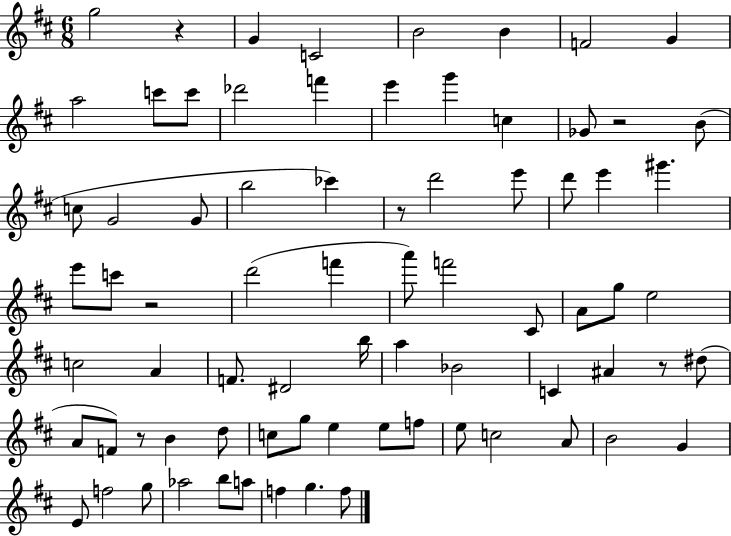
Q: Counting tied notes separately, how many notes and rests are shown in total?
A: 76